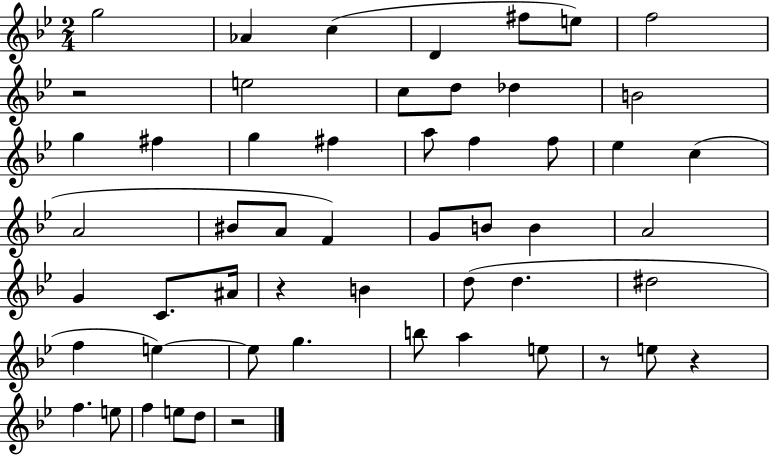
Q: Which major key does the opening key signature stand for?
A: Bb major